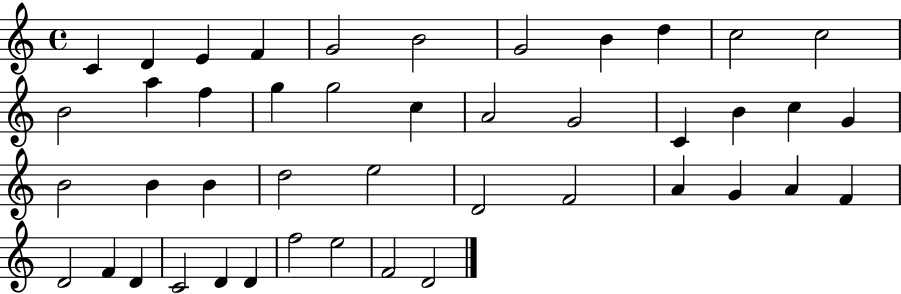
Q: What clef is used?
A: treble